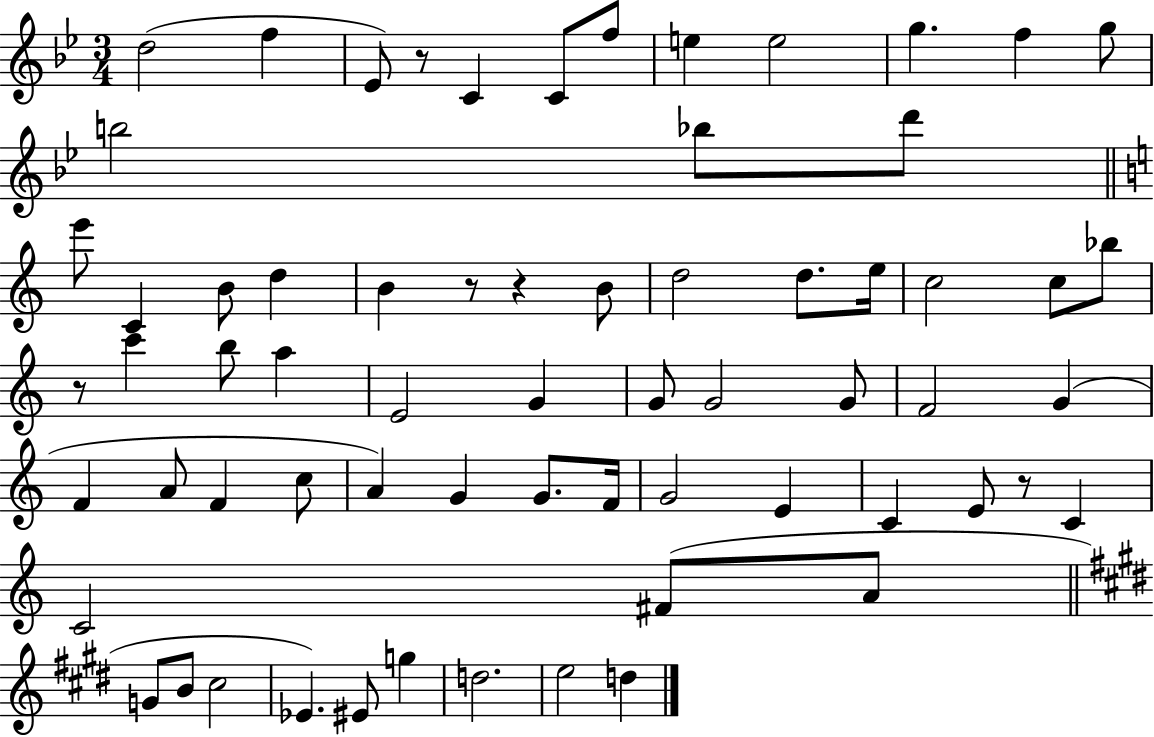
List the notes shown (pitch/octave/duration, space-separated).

D5/h F5/q Eb4/e R/e C4/q C4/e F5/e E5/q E5/h G5/q. F5/q G5/e B5/h Bb5/e D6/e E6/e C4/q B4/e D5/q B4/q R/e R/q B4/e D5/h D5/e. E5/s C5/h C5/e Bb5/e R/e C6/q B5/e A5/q E4/h G4/q G4/e G4/h G4/e F4/h G4/q F4/q A4/e F4/q C5/e A4/q G4/q G4/e. F4/s G4/h E4/q C4/q E4/e R/e C4/q C4/h F#4/e A4/e G4/e B4/e C#5/h Eb4/q. E#4/e G5/q D5/h. E5/h D5/q